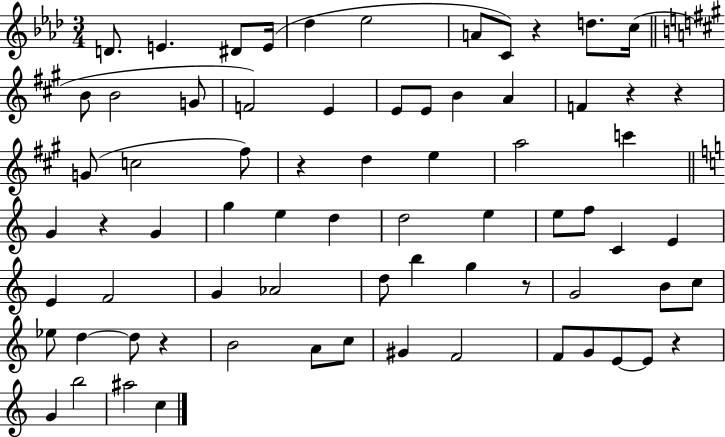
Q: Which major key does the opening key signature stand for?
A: Ab major